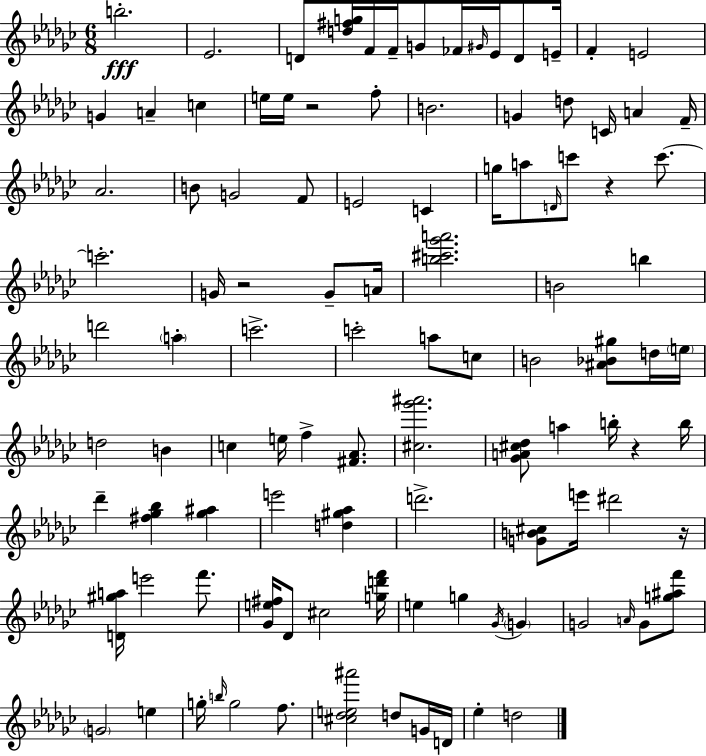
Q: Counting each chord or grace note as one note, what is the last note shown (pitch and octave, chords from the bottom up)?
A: D5